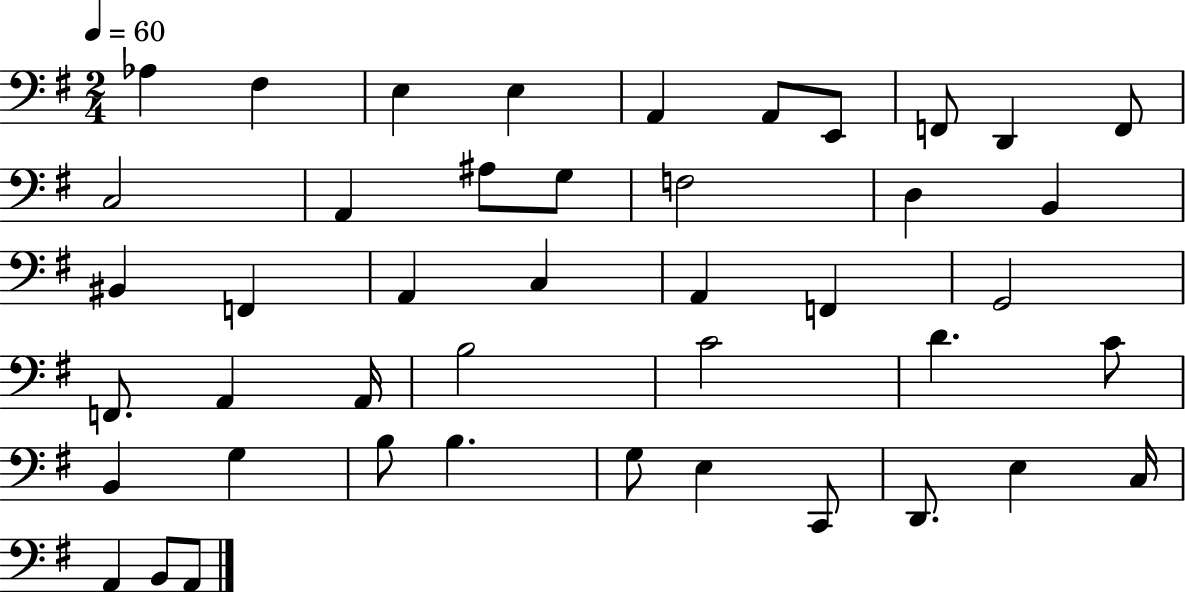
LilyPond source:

{
  \clef bass
  \numericTimeSignature
  \time 2/4
  \key g \major
  \tempo 4 = 60
  aes4 fis4 | e4 e4 | a,4 a,8 e,8 | f,8 d,4 f,8 | \break c2 | a,4 ais8 g8 | f2 | d4 b,4 | \break bis,4 f,4 | a,4 c4 | a,4 f,4 | g,2 | \break f,8. a,4 a,16 | b2 | c'2 | d'4. c'8 | \break b,4 g4 | b8 b4. | g8 e4 c,8 | d,8. e4 c16 | \break a,4 b,8 a,8 | \bar "|."
}